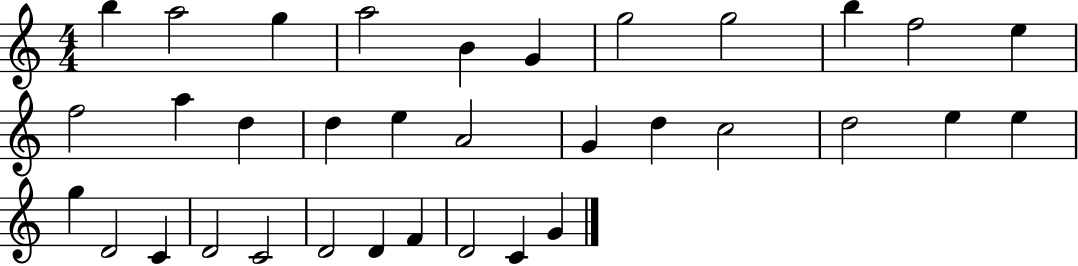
B5/q A5/h G5/q A5/h B4/q G4/q G5/h G5/h B5/q F5/h E5/q F5/h A5/q D5/q D5/q E5/q A4/h G4/q D5/q C5/h D5/h E5/q E5/q G5/q D4/h C4/q D4/h C4/h D4/h D4/q F4/q D4/h C4/q G4/q